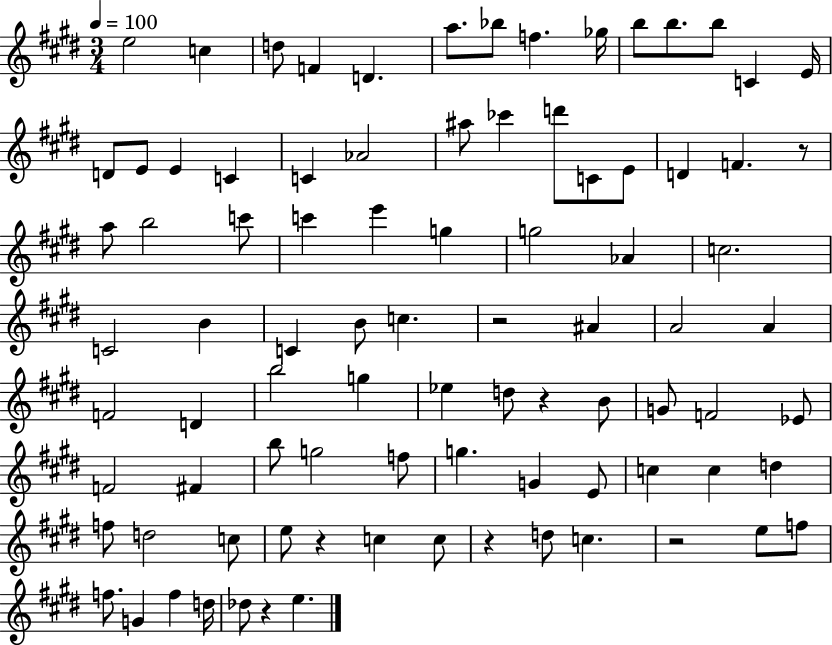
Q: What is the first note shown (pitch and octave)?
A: E5